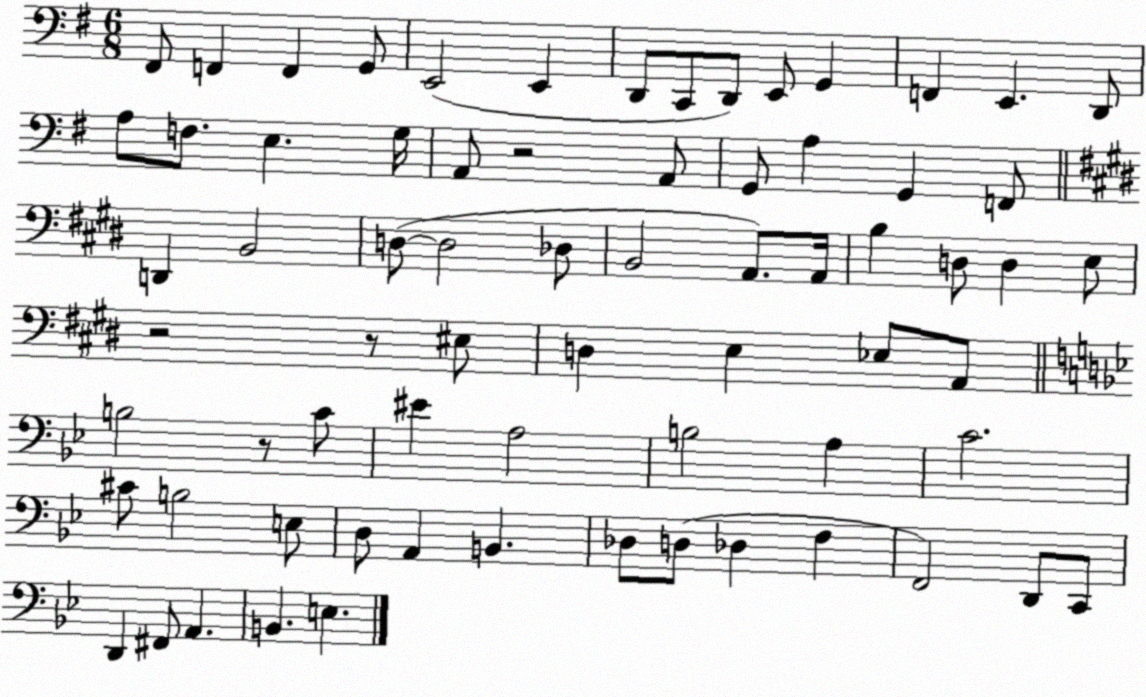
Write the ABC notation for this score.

X:1
T:
M:6/8
L:1/8
K:G clef=bass
F,, =F,,2 =F,,2 G,, | (E,,4 E,,2 | D,, C,, D,,) E,, G,,2 | =F,,2 E,,3 D,, |
A, =F,3/2 E,3 G,/2 | A,, z4 A,, | G,, A,2 G,,2 =F,, ||
K:E clef=bass
=D,,2 B,,4 | (=D,- =D,4 _D, | B,,4 A,,3/2) A,,/2 | B,2 =D, =D,2 E, |
z4 z ^E, | =D,2 E,2 _E, A,, ||
K:Bb clef=bass
=B,4 z C | ^E2 A,4 | =B,4 A,2 | C6 |
^C =B,4 =E, | D, A,,2 =B,,3 | _D, (=D, _D,2 F,2 | F,,4) D,, C,, |
D,,2 ^F,, A,,3 | =B,,3 =E,3 |]